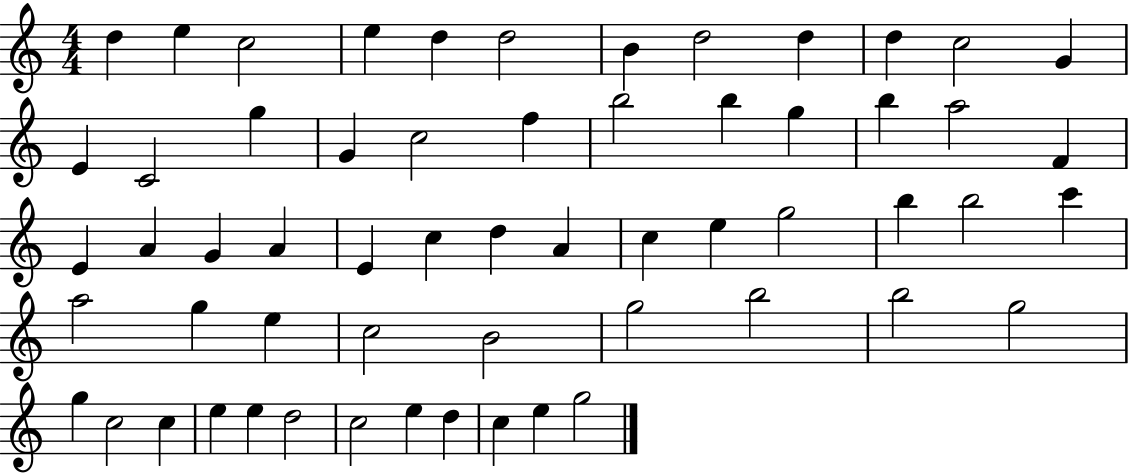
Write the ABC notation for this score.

X:1
T:
M:4/4
L:1/8
K:C
d2 e2 c4 | e2 d2 d4 | B2 d4 d2 | d2 c4 G2 |
E2 C4 g2 | G2 c4 f2 | b4 b2 g2 | b2 a4 F2 |
E2 A2 G2 A2 | E2 c2 d2 A2 | c2 e2 g4 | b2 b4 c'2 |
a4 g2 e2 | c4 B4 | g4 b4 | b4 g4 |
g2 c4 c2 | e2 e2 d4 | c4 e2 d2 | c2 e2 g4 |]